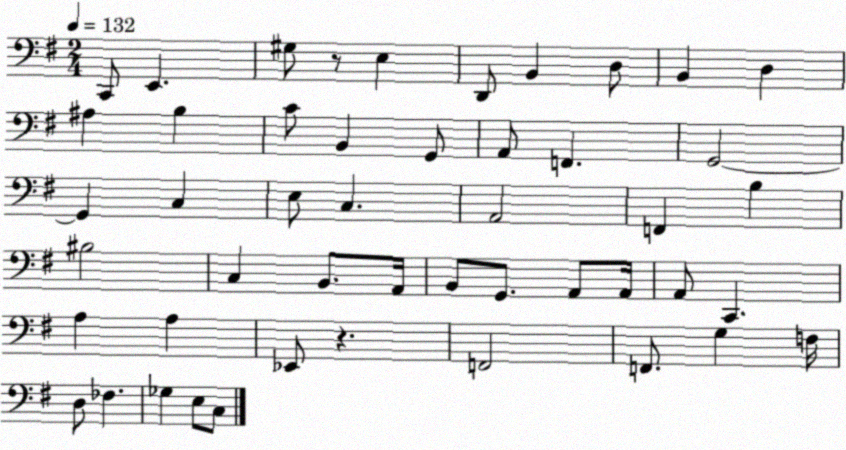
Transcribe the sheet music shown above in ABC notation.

X:1
T:
M:2/4
L:1/8
Q:1/4=132
K:G clef=bass
C,, E,,3 | ^G, z E,2 | D,, B,,2 D, | B,,2 D,2 |
^A,2 B,2 | C B,,2 G,, | A,, =F,,3 | G,,4- |
G,,2 C,2 | E, C,3 | A,,4 | =F,,2 B,2 |
^B,4 | C,2 B,,3/2 A,,/2 | B,, G,,3/2 A,, A,,/2 | A,, C,,3 |
A,2 A,2 | _E,, z3 | =F,,4 | =F,,3/2 G,2 =F,/2 |
D, _F,3 | _G,2 E, C, |]